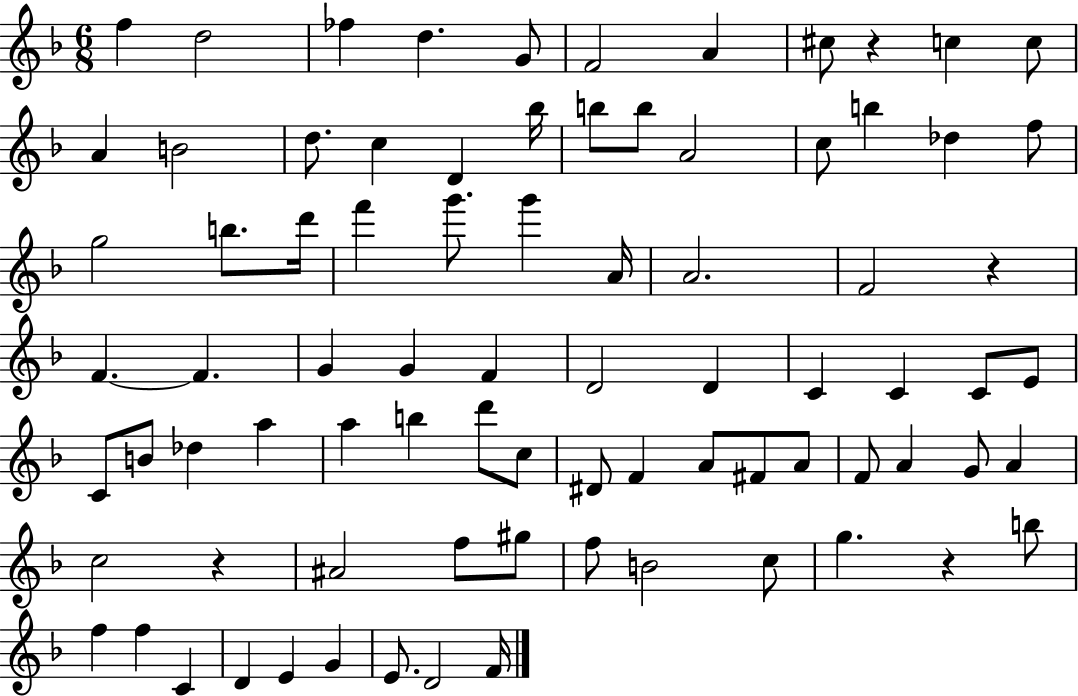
F5/q D5/h Fb5/q D5/q. G4/e F4/h A4/q C#5/e R/q C5/q C5/e A4/q B4/h D5/e. C5/q D4/q Bb5/s B5/e B5/e A4/h C5/e B5/q Db5/q F5/e G5/h B5/e. D6/s F6/q G6/e. G6/q A4/s A4/h. F4/h R/q F4/q. F4/q. G4/q G4/q F4/q D4/h D4/q C4/q C4/q C4/e E4/e C4/e B4/e Db5/q A5/q A5/q B5/q D6/e C5/e D#4/e F4/q A4/e F#4/e A4/e F4/e A4/q G4/e A4/q C5/h R/q A#4/h F5/e G#5/e F5/e B4/h C5/e G5/q. R/q B5/e F5/q F5/q C4/q D4/q E4/q G4/q E4/e. D4/h F4/s